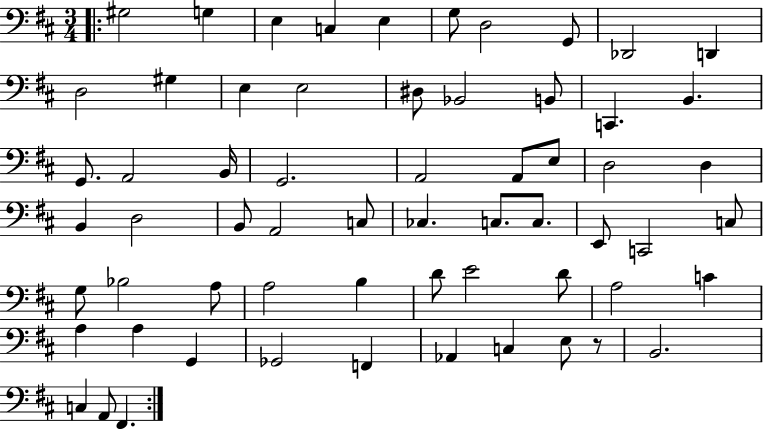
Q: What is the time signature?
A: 3/4